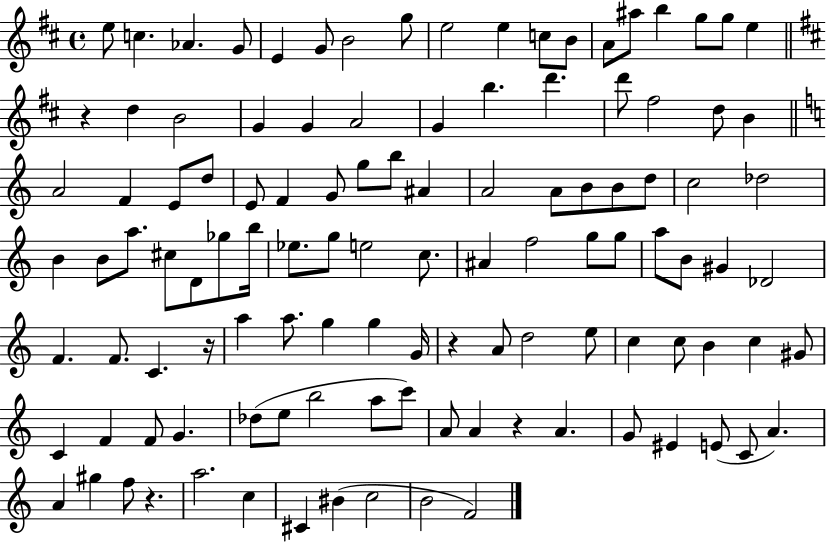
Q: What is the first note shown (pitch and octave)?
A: E5